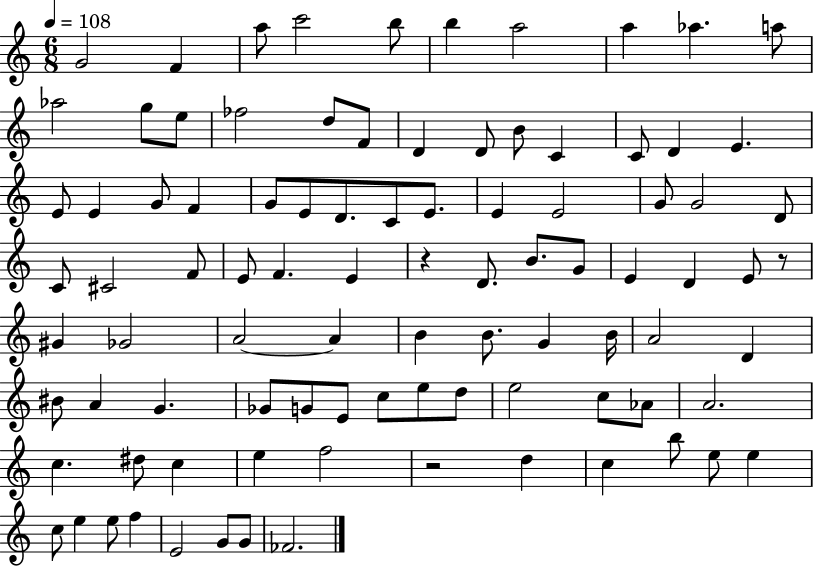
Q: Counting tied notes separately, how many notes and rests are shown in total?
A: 93